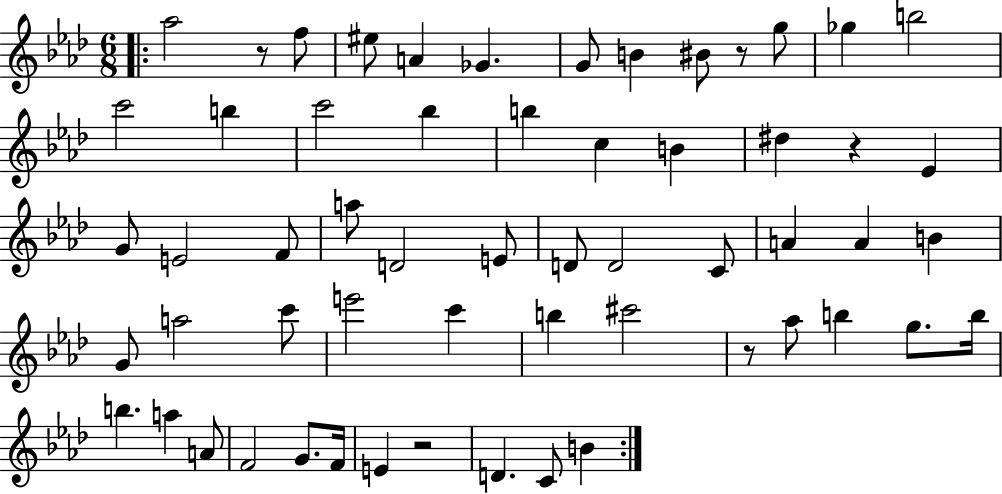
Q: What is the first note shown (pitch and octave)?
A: Ab5